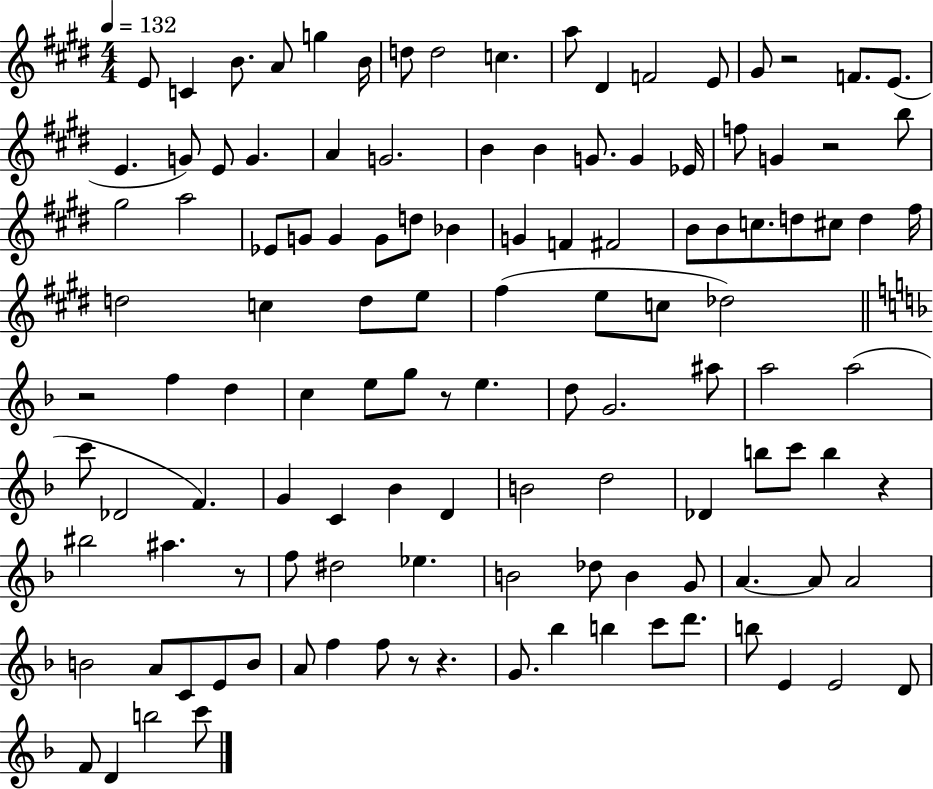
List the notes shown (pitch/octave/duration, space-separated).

E4/e C4/q B4/e. A4/e G5/q B4/s D5/e D5/h C5/q. A5/e D#4/q F4/h E4/e G#4/e R/h F4/e. E4/e. E4/q. G4/e E4/e G4/q. A4/q G4/h. B4/q B4/q G4/e. G4/q Eb4/s F5/e G4/q R/h B5/e G#5/h A5/h Eb4/e G4/e G4/q G4/e D5/e Bb4/q G4/q F4/q F#4/h B4/e B4/e C5/e. D5/e C#5/e D5/q F#5/s D5/h C5/q D5/e E5/e F#5/q E5/e C5/e Db5/h R/h F5/q D5/q C5/q E5/e G5/e R/e E5/q. D5/e G4/h. A#5/e A5/h A5/h C6/e Db4/h F4/q. G4/q C4/q Bb4/q D4/q B4/h D5/h Db4/q B5/e C6/e B5/q R/q B#5/h A#5/q. R/e F5/e D#5/h Eb5/q. B4/h Db5/e B4/q G4/e A4/q. A4/e A4/h B4/h A4/e C4/e E4/e B4/e A4/e F5/q F5/e R/e R/q. G4/e. Bb5/q B5/q C6/e D6/e. B5/e E4/q E4/h D4/e F4/e D4/q B5/h C6/e